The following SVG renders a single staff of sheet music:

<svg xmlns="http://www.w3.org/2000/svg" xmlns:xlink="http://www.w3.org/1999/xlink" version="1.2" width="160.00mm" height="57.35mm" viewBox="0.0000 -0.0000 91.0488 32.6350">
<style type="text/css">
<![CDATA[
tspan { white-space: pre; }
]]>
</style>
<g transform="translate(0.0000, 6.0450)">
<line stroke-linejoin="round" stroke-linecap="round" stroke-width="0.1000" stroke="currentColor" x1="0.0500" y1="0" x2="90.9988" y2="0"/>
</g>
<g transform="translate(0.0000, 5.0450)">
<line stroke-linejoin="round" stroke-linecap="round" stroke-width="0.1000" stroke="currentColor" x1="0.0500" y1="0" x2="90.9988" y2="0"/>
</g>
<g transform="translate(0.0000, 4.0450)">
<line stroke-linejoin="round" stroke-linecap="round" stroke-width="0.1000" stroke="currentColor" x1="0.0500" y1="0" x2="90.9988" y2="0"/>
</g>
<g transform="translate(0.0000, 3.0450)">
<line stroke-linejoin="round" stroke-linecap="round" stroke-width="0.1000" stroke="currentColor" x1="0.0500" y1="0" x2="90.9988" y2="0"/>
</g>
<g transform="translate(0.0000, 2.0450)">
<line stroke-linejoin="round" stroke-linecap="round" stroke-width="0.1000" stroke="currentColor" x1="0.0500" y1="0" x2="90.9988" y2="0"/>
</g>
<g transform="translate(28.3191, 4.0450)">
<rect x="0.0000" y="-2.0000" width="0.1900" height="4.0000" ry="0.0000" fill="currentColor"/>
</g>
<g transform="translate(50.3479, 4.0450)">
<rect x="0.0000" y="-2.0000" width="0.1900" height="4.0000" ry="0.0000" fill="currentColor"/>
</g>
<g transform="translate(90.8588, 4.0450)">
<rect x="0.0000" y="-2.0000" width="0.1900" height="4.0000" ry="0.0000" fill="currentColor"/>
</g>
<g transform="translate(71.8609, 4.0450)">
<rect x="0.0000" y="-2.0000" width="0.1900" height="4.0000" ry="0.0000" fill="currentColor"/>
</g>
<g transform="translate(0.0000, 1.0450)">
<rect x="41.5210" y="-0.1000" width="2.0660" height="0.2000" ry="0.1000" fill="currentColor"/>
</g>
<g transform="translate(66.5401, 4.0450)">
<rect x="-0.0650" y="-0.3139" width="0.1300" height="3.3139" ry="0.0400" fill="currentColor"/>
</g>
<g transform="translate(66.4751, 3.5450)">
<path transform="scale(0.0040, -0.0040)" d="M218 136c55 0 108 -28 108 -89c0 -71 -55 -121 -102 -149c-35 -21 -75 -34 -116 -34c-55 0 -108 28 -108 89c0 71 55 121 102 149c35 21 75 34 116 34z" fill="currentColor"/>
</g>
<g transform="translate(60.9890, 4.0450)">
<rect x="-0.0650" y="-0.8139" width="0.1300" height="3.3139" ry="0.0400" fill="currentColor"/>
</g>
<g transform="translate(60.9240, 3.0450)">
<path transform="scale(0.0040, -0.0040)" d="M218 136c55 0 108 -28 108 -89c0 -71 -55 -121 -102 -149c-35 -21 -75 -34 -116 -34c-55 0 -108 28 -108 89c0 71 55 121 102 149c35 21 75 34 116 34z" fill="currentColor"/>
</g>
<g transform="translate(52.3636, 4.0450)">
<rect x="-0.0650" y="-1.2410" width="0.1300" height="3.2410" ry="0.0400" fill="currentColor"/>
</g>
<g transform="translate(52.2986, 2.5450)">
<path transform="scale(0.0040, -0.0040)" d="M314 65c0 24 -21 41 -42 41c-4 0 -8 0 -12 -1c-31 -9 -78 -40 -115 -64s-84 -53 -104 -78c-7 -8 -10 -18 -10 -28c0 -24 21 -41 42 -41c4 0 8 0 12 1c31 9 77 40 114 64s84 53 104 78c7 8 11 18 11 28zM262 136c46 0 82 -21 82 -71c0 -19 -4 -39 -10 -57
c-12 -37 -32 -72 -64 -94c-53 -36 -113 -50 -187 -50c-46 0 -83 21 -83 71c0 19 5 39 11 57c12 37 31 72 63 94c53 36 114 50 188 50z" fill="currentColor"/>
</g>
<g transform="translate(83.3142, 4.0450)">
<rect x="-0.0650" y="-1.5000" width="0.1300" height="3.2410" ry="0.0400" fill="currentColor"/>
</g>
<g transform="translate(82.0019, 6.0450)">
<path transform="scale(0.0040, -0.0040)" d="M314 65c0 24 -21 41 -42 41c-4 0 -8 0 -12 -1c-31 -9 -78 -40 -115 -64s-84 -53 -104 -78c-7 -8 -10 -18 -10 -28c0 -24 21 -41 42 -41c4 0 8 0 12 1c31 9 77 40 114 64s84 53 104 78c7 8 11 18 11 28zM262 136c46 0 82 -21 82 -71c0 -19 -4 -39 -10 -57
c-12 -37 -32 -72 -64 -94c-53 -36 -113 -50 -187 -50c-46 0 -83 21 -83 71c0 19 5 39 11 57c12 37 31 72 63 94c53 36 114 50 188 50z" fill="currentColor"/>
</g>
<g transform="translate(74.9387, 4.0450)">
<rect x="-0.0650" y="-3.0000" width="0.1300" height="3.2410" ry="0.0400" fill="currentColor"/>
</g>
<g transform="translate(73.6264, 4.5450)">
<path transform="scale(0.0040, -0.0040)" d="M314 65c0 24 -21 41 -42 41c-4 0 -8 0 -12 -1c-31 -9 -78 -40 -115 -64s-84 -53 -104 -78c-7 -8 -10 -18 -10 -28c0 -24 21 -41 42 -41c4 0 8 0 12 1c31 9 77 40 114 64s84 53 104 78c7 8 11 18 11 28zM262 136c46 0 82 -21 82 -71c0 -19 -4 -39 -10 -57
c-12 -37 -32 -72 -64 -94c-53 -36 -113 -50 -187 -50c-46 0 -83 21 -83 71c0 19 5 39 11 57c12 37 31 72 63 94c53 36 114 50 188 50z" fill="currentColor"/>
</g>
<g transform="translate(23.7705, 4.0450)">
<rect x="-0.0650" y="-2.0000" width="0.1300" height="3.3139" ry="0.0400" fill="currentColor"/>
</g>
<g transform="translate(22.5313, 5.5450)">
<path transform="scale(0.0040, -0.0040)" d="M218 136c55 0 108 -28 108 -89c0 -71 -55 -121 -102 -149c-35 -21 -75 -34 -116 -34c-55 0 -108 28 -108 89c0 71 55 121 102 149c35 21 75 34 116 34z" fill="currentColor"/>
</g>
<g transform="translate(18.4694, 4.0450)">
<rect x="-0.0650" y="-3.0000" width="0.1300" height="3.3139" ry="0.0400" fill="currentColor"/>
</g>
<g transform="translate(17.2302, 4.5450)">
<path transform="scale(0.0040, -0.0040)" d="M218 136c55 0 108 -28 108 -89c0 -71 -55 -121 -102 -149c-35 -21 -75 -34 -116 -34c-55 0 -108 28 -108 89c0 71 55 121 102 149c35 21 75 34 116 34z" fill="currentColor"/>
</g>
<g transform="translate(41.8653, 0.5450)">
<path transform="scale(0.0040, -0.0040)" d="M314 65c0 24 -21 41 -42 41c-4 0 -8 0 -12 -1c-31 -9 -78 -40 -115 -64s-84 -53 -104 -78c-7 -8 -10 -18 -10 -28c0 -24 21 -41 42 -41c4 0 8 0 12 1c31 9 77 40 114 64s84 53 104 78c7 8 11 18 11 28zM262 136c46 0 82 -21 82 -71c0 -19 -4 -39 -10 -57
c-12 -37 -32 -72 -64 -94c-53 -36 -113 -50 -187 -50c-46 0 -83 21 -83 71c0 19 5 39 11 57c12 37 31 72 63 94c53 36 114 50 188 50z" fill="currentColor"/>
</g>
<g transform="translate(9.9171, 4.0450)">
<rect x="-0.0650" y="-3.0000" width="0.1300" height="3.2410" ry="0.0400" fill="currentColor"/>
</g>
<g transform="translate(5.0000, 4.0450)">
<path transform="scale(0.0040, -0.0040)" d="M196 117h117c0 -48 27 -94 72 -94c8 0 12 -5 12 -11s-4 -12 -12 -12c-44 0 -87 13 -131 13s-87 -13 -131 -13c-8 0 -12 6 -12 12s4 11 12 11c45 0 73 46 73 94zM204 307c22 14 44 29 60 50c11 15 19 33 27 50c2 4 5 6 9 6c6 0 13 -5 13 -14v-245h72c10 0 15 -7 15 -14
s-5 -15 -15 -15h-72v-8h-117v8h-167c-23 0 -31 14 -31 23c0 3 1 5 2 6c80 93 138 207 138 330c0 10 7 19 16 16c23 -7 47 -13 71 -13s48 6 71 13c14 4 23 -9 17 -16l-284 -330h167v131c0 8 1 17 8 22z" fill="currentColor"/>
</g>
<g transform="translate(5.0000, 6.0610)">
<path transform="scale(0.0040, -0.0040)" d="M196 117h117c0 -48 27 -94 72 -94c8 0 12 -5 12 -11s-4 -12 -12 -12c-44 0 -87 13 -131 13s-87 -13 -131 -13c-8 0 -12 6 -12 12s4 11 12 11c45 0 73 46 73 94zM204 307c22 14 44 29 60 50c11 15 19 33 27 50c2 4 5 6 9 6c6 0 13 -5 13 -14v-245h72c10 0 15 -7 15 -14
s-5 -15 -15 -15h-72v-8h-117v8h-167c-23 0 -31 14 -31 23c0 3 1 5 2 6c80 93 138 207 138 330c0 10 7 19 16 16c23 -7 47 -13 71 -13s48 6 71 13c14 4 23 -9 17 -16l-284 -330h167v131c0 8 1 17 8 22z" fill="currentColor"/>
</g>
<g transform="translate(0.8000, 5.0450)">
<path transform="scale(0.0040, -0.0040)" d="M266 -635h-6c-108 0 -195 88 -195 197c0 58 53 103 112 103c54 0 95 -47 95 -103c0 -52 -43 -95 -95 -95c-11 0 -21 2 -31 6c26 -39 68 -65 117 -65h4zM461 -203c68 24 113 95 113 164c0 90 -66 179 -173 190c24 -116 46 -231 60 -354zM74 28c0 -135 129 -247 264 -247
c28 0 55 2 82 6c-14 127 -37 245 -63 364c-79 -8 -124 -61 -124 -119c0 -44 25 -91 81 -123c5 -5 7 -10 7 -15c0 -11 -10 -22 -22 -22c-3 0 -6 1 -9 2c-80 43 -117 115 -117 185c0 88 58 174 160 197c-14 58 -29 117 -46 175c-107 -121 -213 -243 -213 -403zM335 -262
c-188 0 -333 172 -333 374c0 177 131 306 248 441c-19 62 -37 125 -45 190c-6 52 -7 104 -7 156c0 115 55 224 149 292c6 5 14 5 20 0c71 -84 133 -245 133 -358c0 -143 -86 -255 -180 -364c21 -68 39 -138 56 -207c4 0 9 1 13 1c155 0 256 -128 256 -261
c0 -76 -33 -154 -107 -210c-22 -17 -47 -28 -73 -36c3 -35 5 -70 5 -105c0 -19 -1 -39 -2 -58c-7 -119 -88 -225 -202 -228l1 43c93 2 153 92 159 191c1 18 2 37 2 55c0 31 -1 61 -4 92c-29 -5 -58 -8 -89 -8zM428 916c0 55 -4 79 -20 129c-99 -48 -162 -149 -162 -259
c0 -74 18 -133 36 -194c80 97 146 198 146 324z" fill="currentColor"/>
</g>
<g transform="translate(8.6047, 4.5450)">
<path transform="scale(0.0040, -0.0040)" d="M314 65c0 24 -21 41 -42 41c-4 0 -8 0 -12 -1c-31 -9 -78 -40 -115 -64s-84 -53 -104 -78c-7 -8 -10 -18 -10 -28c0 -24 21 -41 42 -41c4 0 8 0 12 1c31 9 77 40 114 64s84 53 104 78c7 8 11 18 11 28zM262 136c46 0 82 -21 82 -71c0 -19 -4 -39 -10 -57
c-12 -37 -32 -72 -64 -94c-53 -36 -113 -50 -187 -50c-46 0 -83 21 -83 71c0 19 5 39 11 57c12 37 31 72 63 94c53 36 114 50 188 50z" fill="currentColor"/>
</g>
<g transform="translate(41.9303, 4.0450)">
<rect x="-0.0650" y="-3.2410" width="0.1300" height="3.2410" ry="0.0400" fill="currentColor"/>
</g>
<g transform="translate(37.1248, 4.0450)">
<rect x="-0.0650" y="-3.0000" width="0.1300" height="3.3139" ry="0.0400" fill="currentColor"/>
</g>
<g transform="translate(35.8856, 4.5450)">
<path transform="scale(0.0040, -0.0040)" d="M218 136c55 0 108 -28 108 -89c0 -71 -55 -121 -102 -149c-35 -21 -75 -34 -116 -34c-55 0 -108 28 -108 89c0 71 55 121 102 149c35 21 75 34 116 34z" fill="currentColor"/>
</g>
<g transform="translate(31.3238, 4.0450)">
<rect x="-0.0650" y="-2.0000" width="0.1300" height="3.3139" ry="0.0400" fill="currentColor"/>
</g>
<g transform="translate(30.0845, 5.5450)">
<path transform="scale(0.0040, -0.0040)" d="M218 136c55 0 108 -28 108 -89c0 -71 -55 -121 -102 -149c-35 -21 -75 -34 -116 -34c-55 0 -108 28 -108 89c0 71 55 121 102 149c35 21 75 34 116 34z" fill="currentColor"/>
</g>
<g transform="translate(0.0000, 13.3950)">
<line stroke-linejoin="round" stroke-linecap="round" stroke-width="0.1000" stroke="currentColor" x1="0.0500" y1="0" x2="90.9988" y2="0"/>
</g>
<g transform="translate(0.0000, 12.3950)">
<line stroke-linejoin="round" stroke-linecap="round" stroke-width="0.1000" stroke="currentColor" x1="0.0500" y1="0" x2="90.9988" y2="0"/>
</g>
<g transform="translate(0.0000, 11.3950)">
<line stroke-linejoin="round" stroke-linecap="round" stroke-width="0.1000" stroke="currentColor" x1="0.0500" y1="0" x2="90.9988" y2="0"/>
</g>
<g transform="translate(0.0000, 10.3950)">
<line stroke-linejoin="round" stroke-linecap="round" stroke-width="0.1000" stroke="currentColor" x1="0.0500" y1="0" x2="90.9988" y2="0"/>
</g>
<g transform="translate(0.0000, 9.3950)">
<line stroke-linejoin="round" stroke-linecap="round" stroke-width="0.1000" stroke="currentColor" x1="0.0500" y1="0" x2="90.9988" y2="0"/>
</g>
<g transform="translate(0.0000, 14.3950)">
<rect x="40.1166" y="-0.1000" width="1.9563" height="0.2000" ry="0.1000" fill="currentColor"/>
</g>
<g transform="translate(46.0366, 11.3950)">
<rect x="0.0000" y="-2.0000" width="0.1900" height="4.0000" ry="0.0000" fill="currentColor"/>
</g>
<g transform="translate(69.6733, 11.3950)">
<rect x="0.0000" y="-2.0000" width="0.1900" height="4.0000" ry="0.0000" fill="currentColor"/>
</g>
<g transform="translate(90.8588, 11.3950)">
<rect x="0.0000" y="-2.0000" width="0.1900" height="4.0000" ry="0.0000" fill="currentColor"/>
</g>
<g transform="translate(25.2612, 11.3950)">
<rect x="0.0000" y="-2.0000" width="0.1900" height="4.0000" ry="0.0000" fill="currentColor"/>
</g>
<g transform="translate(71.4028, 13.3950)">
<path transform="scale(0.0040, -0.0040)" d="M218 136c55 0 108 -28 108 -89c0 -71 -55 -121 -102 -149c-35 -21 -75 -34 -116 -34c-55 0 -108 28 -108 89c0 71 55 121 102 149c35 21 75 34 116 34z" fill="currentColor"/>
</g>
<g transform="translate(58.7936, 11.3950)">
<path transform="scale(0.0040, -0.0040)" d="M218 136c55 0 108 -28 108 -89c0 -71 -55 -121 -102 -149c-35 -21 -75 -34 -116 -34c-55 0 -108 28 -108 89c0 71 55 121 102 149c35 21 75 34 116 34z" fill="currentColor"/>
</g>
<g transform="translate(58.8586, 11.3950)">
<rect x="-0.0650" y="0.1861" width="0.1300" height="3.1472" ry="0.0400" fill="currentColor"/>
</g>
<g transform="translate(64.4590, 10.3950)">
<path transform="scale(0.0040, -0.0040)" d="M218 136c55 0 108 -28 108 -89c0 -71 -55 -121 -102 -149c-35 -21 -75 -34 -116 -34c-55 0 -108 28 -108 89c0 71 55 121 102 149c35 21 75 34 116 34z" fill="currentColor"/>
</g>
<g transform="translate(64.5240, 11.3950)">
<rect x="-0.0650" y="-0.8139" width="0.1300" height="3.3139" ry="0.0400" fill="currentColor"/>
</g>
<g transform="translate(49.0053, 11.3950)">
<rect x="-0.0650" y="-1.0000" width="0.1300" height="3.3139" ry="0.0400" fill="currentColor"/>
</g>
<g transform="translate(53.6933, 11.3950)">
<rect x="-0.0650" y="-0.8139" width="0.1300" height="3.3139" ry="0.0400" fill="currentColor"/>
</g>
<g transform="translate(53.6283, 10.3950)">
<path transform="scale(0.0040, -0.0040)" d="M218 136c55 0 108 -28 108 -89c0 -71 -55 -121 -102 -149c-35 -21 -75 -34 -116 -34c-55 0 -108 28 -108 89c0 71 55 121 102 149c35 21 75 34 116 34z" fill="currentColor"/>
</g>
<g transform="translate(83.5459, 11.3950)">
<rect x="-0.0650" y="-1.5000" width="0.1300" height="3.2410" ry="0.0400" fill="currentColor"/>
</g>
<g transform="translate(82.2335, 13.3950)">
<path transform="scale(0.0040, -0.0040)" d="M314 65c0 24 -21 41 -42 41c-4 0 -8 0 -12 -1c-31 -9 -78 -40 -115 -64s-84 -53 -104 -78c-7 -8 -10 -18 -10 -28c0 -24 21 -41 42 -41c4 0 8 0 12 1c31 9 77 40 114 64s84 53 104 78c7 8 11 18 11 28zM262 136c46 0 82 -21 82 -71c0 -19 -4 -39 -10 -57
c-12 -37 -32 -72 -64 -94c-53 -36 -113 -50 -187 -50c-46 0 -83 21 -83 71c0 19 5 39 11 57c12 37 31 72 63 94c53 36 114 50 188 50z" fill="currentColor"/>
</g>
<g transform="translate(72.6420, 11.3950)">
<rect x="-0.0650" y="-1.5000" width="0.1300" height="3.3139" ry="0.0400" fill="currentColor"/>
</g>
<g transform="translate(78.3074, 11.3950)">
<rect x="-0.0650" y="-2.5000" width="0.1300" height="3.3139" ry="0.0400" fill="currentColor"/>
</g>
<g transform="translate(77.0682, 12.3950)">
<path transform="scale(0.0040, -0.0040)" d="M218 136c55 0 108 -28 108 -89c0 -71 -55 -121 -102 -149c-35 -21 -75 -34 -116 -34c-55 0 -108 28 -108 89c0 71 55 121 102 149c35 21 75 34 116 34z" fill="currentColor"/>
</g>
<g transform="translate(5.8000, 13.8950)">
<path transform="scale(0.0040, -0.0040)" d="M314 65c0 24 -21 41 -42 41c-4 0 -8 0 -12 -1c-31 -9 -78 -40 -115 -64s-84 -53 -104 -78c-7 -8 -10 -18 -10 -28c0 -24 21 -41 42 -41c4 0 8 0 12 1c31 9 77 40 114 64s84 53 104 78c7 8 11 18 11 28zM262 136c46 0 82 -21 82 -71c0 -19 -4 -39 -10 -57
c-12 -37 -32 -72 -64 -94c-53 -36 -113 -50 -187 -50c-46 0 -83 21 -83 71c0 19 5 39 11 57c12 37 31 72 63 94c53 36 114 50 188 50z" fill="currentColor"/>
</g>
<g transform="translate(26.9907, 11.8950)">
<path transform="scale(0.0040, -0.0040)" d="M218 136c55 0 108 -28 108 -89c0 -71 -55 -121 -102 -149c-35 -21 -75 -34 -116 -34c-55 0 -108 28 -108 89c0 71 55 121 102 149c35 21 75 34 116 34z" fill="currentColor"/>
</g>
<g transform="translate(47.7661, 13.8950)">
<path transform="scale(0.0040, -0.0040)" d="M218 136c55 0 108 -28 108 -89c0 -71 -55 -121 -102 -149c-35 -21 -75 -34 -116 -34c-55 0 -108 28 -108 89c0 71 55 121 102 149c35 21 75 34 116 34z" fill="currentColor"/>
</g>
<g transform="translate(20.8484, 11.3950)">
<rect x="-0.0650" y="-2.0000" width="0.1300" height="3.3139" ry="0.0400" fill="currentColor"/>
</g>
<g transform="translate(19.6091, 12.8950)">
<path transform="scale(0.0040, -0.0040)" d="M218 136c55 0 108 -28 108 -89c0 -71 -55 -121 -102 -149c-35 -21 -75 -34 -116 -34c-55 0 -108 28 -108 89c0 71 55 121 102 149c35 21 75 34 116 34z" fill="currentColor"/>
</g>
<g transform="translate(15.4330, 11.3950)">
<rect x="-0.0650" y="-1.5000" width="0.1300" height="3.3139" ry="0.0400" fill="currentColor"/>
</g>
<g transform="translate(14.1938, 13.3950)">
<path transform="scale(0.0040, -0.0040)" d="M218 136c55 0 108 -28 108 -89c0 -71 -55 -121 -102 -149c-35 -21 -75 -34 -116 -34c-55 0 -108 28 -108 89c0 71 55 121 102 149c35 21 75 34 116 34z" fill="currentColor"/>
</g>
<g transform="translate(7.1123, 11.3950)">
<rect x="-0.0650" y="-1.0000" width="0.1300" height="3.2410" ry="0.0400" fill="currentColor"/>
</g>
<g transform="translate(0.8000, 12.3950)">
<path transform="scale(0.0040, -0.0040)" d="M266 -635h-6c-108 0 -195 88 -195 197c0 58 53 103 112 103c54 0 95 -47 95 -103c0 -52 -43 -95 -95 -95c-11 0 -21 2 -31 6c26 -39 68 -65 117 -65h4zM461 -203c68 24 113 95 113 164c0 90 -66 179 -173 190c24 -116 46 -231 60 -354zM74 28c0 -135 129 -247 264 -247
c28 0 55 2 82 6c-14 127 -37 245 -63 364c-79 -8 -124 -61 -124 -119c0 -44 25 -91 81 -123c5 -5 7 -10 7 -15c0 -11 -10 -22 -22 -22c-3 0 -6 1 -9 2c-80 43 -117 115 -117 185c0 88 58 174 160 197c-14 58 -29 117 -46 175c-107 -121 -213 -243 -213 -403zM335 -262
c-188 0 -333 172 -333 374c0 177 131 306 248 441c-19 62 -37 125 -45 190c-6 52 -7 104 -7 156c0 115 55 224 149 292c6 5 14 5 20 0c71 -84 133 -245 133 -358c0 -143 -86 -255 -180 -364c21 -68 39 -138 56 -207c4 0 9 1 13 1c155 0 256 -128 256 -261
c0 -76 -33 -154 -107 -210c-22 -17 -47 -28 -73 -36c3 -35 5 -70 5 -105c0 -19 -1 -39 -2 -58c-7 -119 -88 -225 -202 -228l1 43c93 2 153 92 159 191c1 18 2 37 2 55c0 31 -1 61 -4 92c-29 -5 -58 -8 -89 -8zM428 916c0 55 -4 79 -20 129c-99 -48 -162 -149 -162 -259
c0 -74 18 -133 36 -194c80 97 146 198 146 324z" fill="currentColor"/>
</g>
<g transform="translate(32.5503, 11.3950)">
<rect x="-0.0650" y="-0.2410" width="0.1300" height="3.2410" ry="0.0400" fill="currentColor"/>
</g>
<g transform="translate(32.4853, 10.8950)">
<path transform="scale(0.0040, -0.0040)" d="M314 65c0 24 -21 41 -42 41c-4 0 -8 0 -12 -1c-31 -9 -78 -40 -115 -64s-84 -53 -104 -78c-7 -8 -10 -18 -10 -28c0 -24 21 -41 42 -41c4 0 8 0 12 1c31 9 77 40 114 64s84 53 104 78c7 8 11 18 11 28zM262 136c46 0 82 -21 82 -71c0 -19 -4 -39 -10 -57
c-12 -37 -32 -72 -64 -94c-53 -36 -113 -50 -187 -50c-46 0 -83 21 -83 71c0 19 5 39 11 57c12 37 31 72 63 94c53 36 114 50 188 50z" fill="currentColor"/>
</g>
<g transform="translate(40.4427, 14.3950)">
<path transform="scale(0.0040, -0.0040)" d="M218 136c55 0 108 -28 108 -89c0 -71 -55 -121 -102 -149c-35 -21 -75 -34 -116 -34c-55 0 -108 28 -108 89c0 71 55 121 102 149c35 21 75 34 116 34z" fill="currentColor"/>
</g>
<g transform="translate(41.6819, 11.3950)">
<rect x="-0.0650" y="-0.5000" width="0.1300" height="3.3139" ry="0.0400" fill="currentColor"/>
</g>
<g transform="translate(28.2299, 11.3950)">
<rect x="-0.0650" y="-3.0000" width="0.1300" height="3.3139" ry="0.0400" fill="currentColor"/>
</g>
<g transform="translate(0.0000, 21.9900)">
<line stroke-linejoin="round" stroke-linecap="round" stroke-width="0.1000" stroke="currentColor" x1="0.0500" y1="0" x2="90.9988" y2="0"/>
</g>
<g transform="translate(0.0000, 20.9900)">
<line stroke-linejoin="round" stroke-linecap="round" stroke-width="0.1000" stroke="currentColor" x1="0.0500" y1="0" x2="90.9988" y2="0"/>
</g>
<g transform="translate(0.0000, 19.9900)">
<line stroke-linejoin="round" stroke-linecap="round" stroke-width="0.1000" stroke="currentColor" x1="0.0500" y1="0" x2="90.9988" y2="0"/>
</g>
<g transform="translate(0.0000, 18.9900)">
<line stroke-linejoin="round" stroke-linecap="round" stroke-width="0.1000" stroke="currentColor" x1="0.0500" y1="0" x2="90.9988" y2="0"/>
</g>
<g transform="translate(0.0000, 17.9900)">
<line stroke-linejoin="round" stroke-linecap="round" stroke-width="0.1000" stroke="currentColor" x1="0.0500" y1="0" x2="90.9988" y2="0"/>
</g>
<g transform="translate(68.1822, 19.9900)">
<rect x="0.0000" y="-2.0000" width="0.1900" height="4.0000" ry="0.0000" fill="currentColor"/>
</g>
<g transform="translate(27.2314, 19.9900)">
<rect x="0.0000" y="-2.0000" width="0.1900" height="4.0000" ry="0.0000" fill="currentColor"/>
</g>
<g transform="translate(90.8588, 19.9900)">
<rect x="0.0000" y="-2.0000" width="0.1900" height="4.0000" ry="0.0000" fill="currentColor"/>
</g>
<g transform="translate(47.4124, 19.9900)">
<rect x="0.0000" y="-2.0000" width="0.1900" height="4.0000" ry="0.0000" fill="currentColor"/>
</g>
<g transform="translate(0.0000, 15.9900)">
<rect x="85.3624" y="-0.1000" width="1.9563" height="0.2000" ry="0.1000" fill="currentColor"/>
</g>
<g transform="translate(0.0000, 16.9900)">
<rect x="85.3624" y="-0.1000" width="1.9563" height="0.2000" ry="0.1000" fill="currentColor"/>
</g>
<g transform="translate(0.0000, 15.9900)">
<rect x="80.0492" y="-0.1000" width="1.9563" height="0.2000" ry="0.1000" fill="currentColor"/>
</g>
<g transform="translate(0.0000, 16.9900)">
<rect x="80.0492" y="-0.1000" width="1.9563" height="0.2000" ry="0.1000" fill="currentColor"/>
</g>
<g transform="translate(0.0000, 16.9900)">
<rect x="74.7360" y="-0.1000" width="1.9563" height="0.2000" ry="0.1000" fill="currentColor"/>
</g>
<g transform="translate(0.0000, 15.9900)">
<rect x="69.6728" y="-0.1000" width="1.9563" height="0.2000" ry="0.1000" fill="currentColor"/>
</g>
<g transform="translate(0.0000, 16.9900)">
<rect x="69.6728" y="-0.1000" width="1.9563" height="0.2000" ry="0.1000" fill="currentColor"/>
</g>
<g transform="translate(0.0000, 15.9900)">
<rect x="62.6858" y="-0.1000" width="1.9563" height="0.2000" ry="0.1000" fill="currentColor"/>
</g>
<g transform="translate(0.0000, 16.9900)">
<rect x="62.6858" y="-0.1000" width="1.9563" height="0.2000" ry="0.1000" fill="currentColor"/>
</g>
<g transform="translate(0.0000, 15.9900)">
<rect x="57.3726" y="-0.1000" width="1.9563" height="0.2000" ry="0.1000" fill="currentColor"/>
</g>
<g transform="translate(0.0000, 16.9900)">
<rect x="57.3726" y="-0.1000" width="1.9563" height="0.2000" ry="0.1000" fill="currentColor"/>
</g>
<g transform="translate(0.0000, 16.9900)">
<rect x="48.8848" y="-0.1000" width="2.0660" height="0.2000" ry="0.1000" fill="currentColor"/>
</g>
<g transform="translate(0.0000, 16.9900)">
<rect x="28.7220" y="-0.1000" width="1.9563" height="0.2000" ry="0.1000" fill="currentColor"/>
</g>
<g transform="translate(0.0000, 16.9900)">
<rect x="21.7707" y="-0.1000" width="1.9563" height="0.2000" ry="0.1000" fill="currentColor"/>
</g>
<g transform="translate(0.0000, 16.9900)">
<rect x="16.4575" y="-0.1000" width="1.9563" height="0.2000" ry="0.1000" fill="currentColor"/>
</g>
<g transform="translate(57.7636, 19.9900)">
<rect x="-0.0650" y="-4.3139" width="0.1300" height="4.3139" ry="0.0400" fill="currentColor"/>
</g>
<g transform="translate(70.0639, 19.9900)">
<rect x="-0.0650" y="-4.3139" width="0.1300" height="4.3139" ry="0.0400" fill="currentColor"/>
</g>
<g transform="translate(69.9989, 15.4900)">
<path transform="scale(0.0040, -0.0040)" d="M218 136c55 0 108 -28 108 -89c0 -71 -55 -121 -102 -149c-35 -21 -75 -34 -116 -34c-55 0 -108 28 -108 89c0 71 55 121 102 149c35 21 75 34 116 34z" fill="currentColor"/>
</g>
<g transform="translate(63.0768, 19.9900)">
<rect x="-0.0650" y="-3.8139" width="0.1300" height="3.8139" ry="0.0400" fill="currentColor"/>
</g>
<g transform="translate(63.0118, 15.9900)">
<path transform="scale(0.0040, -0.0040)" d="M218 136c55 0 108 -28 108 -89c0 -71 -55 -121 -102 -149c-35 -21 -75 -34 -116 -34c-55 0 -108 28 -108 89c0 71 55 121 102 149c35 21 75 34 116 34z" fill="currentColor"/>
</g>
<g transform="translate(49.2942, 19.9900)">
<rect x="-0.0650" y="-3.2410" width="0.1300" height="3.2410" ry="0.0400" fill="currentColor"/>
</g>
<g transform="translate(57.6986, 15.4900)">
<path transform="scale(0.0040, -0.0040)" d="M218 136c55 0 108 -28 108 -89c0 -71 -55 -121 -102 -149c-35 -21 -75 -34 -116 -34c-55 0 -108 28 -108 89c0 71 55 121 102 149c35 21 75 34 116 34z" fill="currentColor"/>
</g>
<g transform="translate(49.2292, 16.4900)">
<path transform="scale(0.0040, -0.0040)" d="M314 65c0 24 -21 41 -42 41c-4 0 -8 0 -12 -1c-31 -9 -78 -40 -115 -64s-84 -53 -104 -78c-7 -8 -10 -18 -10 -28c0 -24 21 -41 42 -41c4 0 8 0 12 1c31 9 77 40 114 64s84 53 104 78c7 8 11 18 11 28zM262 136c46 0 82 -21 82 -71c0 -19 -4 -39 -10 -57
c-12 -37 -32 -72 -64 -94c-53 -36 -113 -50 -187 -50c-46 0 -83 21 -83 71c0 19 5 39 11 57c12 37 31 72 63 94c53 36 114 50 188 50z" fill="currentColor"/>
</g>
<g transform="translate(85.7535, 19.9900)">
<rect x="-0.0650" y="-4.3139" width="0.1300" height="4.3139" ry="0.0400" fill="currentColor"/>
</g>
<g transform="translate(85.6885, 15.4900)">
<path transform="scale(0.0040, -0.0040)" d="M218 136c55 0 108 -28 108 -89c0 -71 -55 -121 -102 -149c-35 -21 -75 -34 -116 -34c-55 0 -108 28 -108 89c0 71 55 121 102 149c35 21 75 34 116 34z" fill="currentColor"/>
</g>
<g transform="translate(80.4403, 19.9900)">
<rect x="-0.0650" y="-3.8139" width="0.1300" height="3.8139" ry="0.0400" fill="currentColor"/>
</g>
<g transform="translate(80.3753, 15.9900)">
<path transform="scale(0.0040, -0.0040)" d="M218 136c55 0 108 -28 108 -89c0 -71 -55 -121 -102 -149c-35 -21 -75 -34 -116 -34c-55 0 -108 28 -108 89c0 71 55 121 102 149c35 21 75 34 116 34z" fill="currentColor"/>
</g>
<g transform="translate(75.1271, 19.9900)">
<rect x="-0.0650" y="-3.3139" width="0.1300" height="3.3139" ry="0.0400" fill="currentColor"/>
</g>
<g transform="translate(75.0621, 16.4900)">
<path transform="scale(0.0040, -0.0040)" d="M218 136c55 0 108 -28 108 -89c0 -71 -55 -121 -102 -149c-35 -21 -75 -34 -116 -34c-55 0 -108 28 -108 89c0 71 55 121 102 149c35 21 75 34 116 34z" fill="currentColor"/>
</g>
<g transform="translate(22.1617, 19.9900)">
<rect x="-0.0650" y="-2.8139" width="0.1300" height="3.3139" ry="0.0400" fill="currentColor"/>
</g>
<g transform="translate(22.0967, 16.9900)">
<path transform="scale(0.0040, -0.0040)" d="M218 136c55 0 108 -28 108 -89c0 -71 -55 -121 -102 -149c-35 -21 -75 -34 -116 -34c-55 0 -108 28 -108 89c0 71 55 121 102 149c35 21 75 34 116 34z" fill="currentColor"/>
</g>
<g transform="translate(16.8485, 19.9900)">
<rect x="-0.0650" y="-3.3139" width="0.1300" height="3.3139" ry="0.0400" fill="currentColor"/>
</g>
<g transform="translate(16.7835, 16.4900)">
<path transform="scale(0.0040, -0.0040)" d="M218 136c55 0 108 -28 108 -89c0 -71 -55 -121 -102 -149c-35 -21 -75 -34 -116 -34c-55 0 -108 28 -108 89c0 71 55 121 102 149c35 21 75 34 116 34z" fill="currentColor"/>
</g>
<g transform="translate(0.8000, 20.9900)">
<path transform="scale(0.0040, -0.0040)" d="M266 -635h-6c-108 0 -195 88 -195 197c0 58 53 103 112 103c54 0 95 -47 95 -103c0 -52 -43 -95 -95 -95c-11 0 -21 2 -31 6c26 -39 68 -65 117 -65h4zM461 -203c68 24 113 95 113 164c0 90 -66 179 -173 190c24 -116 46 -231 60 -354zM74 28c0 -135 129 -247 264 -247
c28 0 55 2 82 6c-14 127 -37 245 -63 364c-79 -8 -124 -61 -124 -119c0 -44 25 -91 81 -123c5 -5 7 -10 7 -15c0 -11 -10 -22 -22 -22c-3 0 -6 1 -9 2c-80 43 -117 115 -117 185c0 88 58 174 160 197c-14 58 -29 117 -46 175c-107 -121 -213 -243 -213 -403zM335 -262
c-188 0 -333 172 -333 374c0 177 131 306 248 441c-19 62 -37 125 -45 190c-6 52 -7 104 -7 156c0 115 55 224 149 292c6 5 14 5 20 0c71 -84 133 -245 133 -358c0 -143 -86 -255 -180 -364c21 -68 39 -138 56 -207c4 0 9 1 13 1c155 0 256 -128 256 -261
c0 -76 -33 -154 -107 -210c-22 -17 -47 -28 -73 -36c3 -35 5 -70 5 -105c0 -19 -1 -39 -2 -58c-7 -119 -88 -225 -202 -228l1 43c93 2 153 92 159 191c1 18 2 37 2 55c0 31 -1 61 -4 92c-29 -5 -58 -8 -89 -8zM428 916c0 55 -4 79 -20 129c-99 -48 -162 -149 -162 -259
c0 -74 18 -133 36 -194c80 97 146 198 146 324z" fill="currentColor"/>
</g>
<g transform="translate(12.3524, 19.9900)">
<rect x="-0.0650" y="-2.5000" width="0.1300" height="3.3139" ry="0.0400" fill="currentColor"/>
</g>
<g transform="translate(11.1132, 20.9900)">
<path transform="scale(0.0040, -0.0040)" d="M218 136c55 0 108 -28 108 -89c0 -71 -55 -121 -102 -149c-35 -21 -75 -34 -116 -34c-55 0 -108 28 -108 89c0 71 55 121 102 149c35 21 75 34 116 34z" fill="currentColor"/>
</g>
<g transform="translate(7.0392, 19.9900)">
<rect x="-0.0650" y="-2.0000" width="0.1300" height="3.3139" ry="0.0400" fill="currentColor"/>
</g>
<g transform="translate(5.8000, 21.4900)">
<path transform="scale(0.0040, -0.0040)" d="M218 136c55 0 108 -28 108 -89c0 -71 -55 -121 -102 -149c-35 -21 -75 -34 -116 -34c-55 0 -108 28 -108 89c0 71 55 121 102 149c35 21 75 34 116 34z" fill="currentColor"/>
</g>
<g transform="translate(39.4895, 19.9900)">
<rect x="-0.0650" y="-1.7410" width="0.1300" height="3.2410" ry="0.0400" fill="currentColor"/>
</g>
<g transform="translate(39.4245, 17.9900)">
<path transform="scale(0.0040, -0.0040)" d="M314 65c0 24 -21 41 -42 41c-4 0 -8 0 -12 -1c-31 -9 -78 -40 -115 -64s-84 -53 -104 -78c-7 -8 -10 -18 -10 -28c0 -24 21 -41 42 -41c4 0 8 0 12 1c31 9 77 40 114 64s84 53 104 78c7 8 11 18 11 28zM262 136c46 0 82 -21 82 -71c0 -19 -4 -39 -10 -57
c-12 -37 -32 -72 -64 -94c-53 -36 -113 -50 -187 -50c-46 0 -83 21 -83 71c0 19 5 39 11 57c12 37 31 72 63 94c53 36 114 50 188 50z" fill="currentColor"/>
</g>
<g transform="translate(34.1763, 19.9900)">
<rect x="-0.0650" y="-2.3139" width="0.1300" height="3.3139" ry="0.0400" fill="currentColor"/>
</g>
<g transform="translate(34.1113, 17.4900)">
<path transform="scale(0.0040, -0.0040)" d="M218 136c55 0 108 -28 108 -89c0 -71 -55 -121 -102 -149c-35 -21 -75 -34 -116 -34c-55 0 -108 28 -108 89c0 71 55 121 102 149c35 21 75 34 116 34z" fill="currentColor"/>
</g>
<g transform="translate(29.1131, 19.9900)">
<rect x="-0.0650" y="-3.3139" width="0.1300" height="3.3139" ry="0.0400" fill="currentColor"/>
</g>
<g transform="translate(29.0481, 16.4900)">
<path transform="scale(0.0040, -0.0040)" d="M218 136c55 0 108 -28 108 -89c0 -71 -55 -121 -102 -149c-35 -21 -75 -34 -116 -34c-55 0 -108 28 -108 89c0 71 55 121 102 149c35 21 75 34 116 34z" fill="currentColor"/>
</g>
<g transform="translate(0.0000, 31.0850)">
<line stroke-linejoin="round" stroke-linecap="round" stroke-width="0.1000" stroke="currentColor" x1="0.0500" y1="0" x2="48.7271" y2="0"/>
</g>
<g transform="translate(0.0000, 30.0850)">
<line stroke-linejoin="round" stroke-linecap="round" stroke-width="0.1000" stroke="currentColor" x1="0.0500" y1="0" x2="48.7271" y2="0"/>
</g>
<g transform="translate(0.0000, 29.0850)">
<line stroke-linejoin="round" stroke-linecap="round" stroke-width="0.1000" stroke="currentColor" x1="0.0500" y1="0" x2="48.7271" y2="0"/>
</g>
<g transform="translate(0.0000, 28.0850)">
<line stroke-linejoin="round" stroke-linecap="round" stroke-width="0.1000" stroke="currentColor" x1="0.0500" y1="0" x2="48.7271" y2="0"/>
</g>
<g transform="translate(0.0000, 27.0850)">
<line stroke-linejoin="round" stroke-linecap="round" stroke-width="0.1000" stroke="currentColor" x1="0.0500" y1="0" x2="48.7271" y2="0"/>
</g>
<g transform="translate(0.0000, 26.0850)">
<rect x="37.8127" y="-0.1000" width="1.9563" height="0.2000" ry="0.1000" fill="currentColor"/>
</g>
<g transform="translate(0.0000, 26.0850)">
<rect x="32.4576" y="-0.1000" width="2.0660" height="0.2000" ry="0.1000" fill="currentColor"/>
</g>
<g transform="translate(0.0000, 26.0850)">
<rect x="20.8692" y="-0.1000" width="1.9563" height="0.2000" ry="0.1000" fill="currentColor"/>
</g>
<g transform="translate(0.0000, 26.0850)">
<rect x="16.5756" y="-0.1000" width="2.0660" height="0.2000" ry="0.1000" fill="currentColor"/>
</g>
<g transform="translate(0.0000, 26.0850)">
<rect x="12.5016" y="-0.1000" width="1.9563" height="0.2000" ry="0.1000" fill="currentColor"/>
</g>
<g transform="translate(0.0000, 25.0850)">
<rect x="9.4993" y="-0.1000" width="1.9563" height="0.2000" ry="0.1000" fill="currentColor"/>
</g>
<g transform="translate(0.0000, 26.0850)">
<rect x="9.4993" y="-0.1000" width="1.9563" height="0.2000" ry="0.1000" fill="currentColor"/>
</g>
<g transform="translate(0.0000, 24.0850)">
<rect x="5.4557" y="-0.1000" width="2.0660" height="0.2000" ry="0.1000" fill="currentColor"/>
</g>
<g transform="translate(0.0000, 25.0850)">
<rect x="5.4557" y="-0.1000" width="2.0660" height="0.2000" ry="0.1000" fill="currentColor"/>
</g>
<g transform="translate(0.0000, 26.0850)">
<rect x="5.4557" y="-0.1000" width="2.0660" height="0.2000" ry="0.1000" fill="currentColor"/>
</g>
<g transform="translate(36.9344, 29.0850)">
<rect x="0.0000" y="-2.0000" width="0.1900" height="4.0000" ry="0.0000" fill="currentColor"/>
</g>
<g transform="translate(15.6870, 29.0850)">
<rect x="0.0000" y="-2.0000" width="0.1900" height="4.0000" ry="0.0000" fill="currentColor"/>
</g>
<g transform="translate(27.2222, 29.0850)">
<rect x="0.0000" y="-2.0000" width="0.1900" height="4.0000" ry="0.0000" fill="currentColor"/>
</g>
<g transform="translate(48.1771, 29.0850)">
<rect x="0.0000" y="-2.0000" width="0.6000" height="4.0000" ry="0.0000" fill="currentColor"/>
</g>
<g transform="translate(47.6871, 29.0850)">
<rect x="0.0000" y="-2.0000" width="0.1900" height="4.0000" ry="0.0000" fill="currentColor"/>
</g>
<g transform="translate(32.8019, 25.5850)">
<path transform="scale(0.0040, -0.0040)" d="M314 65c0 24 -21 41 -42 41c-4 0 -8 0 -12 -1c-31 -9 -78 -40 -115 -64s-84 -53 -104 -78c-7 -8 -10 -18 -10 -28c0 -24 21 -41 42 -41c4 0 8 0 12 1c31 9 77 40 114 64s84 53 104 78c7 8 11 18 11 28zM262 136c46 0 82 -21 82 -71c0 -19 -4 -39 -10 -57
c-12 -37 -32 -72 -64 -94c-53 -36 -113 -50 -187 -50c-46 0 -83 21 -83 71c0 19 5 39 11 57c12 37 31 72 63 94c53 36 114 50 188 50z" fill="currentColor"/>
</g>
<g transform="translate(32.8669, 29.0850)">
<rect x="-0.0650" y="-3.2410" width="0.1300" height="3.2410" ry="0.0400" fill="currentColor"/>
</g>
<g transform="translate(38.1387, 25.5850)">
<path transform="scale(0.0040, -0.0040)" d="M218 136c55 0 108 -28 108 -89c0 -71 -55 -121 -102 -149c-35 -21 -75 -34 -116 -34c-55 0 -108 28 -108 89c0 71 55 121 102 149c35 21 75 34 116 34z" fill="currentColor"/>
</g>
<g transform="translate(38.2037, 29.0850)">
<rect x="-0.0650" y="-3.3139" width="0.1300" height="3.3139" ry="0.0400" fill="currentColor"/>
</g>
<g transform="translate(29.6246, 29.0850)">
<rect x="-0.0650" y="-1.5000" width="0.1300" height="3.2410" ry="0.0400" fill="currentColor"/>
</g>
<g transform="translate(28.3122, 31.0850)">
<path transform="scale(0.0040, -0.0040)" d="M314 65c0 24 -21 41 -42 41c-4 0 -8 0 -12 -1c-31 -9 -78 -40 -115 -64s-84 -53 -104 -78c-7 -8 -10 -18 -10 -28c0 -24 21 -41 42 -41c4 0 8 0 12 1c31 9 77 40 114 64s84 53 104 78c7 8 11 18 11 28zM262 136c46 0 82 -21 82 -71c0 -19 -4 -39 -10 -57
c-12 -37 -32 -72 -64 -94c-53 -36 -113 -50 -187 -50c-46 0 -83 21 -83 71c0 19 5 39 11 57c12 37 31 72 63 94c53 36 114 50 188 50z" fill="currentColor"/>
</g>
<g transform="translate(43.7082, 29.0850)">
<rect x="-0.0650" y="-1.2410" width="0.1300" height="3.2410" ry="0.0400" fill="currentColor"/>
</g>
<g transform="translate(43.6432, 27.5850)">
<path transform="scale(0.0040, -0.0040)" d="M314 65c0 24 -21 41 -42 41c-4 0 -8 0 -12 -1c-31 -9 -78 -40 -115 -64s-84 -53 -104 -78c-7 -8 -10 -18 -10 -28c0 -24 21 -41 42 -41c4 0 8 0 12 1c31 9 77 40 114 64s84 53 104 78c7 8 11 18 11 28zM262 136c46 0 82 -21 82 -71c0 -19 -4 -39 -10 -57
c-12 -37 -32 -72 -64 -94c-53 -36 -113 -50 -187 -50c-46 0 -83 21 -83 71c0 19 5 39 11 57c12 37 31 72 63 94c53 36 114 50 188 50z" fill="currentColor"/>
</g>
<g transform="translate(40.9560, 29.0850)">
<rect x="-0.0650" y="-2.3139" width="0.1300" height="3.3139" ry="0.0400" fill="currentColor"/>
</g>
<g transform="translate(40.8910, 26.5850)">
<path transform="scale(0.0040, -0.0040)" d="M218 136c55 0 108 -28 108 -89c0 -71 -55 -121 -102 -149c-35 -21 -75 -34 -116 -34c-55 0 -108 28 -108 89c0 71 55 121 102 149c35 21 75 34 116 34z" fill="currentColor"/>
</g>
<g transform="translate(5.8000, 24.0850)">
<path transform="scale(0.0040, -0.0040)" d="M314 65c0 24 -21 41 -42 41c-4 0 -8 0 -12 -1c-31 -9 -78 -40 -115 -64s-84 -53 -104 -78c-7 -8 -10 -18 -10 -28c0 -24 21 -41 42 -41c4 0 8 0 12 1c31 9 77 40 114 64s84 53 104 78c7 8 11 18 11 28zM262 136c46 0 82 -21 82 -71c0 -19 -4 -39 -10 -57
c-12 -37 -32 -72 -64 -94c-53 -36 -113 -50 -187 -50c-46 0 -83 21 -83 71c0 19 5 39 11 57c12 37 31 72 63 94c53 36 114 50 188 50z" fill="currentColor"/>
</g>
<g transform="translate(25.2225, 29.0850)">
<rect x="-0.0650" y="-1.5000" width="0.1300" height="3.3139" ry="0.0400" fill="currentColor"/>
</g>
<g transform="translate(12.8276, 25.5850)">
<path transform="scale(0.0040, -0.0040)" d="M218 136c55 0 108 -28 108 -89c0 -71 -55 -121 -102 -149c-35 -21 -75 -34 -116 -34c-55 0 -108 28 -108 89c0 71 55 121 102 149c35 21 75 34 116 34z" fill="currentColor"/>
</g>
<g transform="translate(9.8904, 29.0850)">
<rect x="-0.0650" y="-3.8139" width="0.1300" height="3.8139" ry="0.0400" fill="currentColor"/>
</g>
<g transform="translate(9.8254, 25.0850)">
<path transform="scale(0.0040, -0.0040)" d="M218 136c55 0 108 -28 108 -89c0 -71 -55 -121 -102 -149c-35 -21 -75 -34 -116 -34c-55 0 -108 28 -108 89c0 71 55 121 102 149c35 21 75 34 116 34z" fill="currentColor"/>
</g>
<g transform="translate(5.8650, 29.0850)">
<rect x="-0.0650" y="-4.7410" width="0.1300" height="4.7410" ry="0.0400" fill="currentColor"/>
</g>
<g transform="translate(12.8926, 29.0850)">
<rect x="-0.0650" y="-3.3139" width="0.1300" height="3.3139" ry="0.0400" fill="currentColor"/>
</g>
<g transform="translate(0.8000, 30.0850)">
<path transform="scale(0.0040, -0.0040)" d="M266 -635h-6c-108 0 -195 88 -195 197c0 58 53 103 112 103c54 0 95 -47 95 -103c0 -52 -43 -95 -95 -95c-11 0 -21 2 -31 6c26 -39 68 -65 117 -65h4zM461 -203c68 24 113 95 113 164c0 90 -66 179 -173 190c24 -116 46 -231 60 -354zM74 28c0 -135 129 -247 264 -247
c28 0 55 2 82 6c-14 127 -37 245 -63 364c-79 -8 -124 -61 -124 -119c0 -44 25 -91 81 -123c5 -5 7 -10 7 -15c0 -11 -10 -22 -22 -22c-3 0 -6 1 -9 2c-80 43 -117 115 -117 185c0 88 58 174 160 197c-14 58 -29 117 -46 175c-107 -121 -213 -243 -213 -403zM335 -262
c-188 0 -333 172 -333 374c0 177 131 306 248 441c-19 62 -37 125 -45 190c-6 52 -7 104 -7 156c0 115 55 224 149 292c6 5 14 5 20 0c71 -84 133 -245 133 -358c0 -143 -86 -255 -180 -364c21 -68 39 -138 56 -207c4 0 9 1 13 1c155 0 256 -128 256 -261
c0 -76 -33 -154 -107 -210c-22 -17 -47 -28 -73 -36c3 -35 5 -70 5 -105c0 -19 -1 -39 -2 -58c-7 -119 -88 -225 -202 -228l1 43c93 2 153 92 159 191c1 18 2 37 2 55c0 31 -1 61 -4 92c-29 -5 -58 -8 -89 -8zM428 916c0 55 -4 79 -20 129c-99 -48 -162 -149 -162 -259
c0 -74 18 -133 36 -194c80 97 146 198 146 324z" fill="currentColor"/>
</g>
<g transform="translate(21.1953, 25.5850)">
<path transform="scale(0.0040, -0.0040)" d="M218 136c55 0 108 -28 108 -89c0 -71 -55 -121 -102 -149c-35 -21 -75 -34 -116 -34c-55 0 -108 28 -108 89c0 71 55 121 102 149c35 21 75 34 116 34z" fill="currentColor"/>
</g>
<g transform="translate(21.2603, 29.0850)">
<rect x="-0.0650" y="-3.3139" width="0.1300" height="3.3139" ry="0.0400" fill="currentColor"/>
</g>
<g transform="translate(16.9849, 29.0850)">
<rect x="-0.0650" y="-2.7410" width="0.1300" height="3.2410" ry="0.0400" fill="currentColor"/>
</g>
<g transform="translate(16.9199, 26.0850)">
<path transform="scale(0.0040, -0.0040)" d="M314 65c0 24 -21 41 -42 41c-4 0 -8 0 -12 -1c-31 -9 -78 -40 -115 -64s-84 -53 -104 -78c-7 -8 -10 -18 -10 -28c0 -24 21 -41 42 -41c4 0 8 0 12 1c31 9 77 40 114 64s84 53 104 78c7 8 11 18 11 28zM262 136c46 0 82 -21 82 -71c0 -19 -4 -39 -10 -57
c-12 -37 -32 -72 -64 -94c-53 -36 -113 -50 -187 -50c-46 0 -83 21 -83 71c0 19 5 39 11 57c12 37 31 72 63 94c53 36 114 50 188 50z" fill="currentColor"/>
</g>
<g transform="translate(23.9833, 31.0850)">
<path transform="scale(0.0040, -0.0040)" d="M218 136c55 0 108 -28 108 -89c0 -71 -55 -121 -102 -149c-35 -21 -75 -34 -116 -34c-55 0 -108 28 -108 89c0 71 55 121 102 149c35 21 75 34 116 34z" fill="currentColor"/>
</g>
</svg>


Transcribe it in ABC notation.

X:1
T:
M:4/4
L:1/8
K:C
A4 A2 F2 | F2 A2 b4 | e4 d2 c2 | A4 E4 |
D4 E2 F2 | A2 c4 C2 | D2 d2 B2 d2 | E2 G2 E4 |
F2 G2 b2 a2 | b2 g2 f4 | b4 d'2 c'2 | d'2 b2 c'2 d'2 |
e'4 c'2 b2 | a4 b2 E2 | E4 b4 | b2 g2 e4 |]